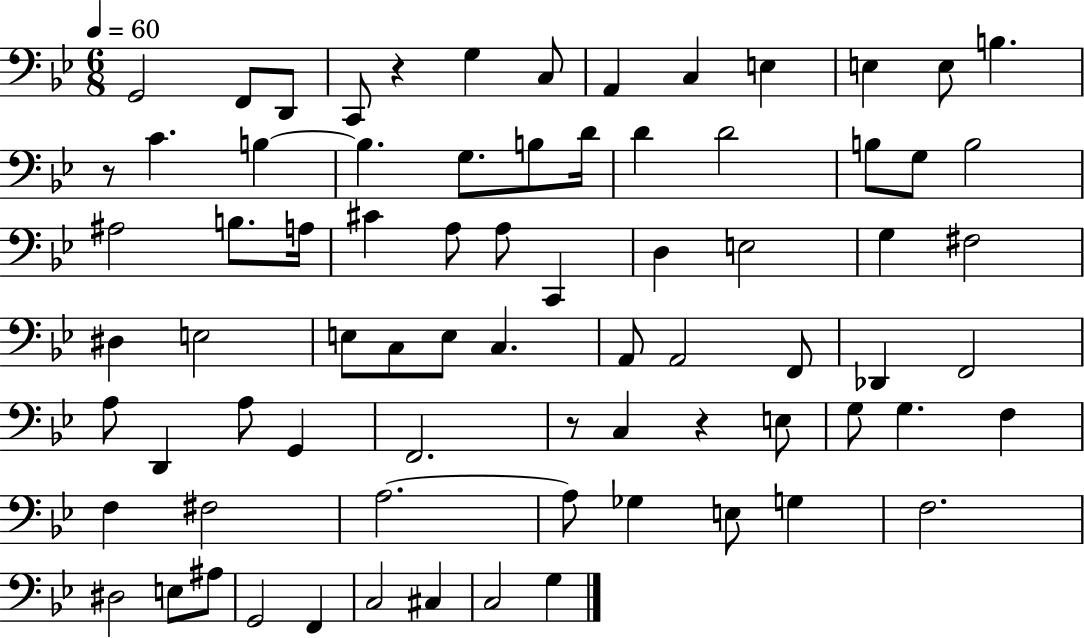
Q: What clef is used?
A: bass